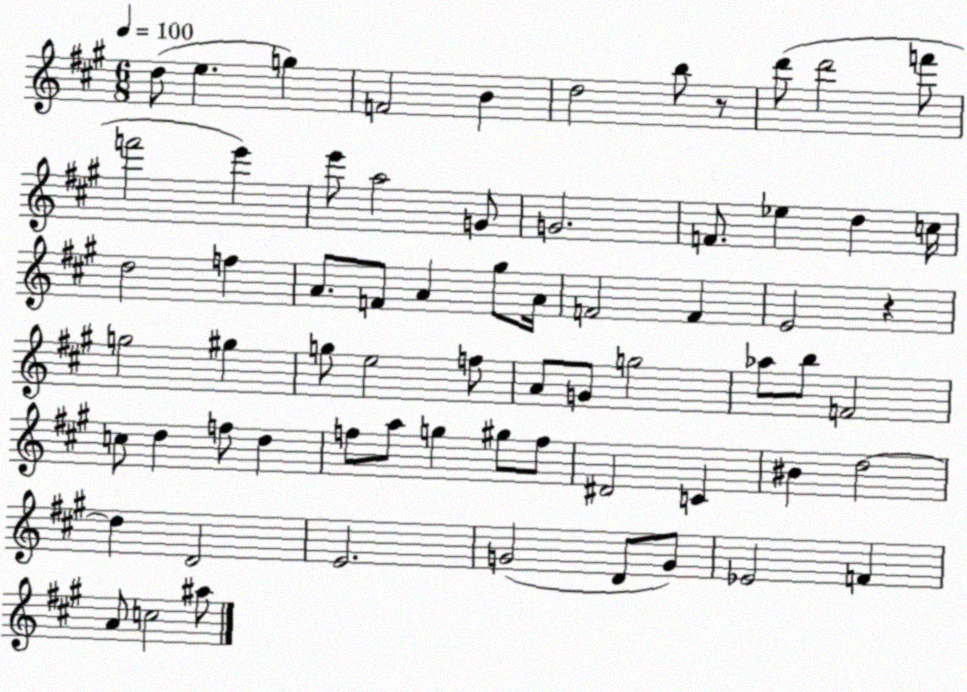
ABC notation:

X:1
T:
M:6/8
L:1/8
Q:1/4=100
K:A
(d e3 =g2) | =F4 B2 | d4 b z | (d' d'4 =f' |
=f'4 e'2) | e' a4 =G | =G6 | =F3/2 _e2 d2 =c/2 |
d4 =f2 | A3/2 =F A2 g A/2 | =F4 =F2 | E4 z2 |
=g4 ^g2 | =g e4 =f | A =G =g4 | _a b =F4 |
=c d2 =f d2 | =f a =g2 ^g =f | ^D4 =C2 | ^B2 d4- |
d2 D4 | E6 | (=G4 D =G) | _E4 =F2 |
A =c4 ^a |]